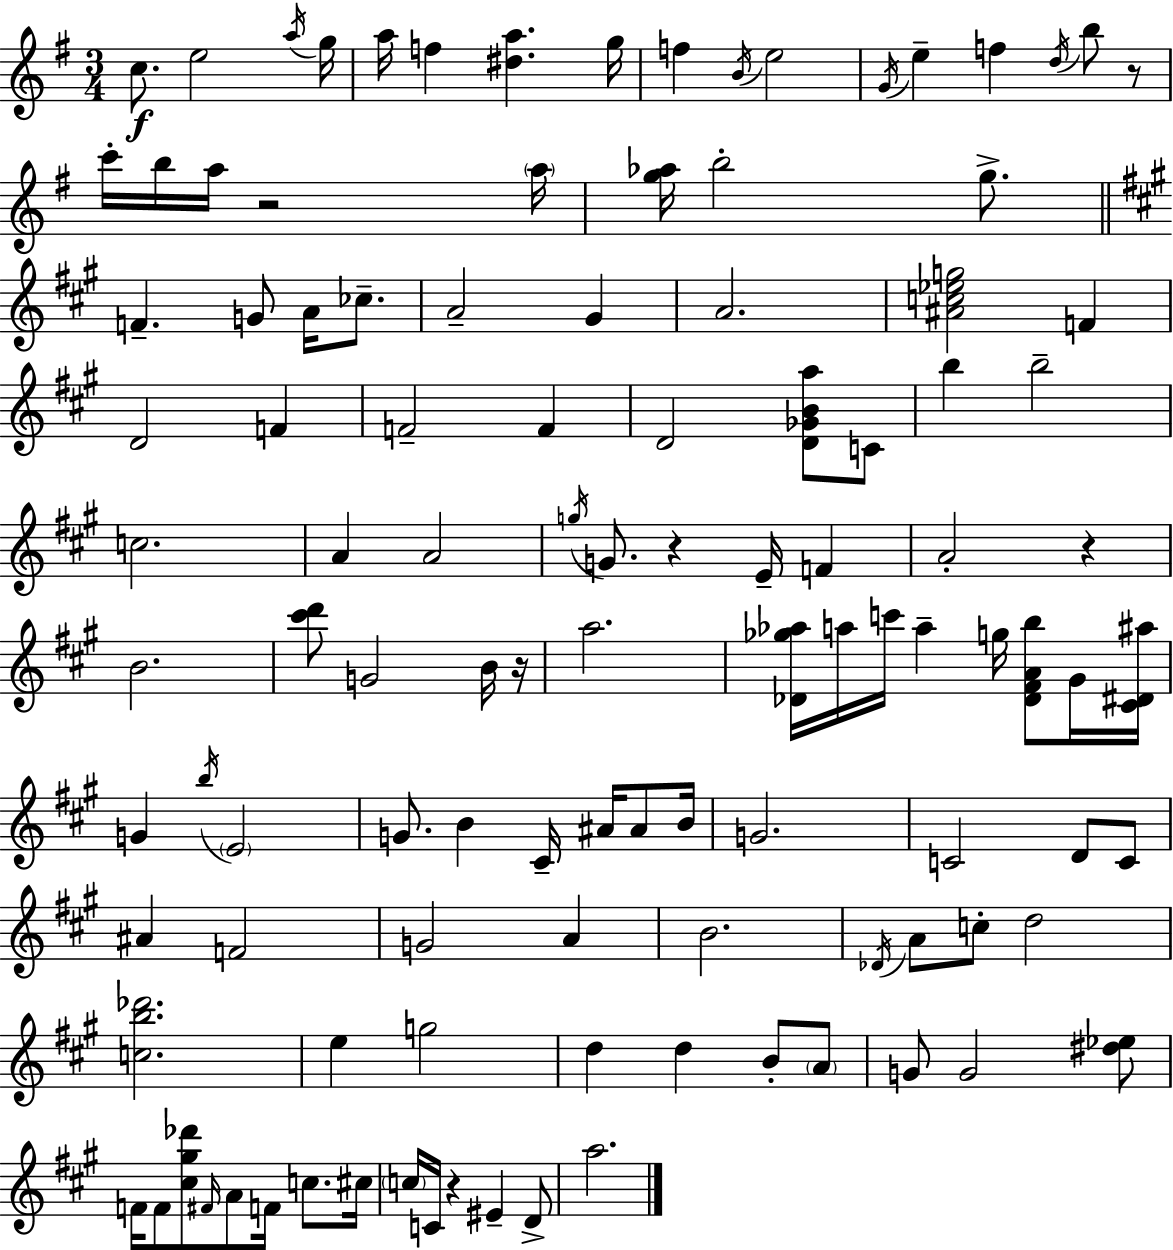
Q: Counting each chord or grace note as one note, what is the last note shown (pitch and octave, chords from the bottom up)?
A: A5